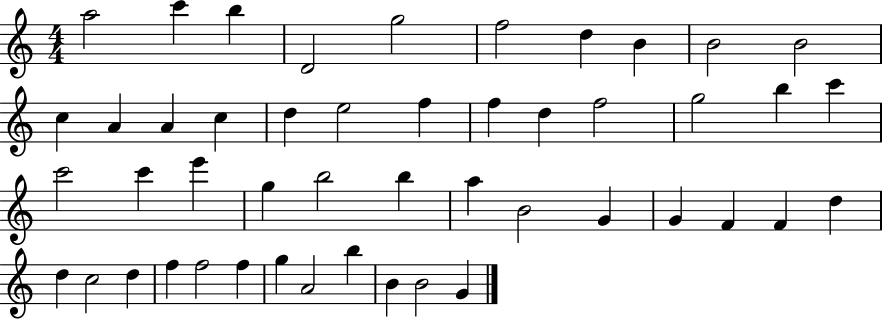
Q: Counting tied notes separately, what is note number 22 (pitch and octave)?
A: B5